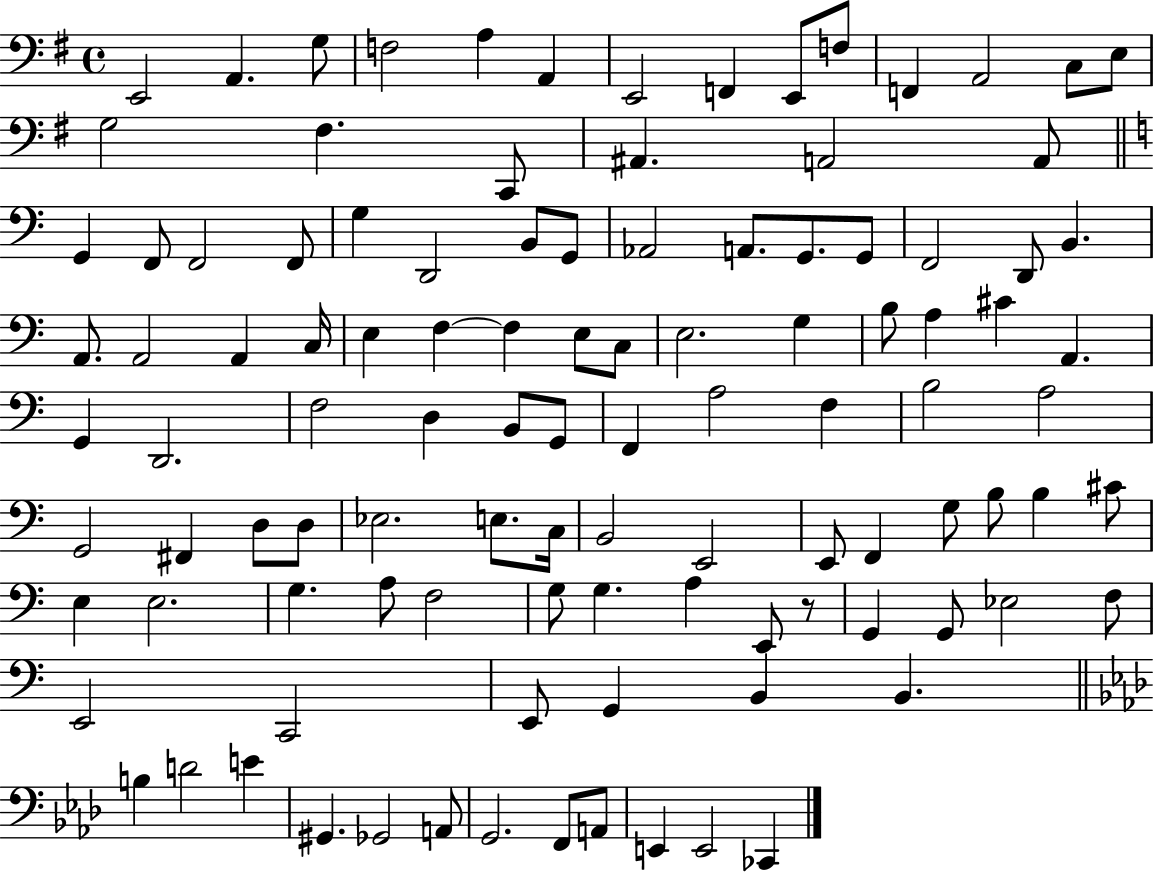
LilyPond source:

{
  \clef bass
  \time 4/4
  \defaultTimeSignature
  \key g \major
  e,2 a,4. g8 | f2 a4 a,4 | e,2 f,4 e,8 f8 | f,4 a,2 c8 e8 | \break g2 fis4. c,8 | ais,4. a,2 a,8 | \bar "||" \break \key a \minor g,4 f,8 f,2 f,8 | g4 d,2 b,8 g,8 | aes,2 a,8. g,8. g,8 | f,2 d,8 b,4. | \break a,8. a,2 a,4 c16 | e4 f4~ f4 e8 c8 | e2. g4 | b8 a4 cis'4 a,4. | \break g,4 d,2. | f2 d4 b,8 g,8 | f,4 a2 f4 | b2 a2 | \break g,2 fis,4 d8 d8 | ees2. e8. c16 | b,2 e,2 | e,8 f,4 g8 b8 b4 cis'8 | \break e4 e2. | g4. a8 f2 | g8 g4. a4 e,8 r8 | g,4 g,8 ees2 f8 | \break e,2 c,2 | e,8 g,4 b,4 b,4. | \bar "||" \break \key f \minor b4 d'2 e'4 | gis,4. ges,2 a,8 | g,2. f,8 a,8 | e,4 e,2 ces,4 | \break \bar "|."
}